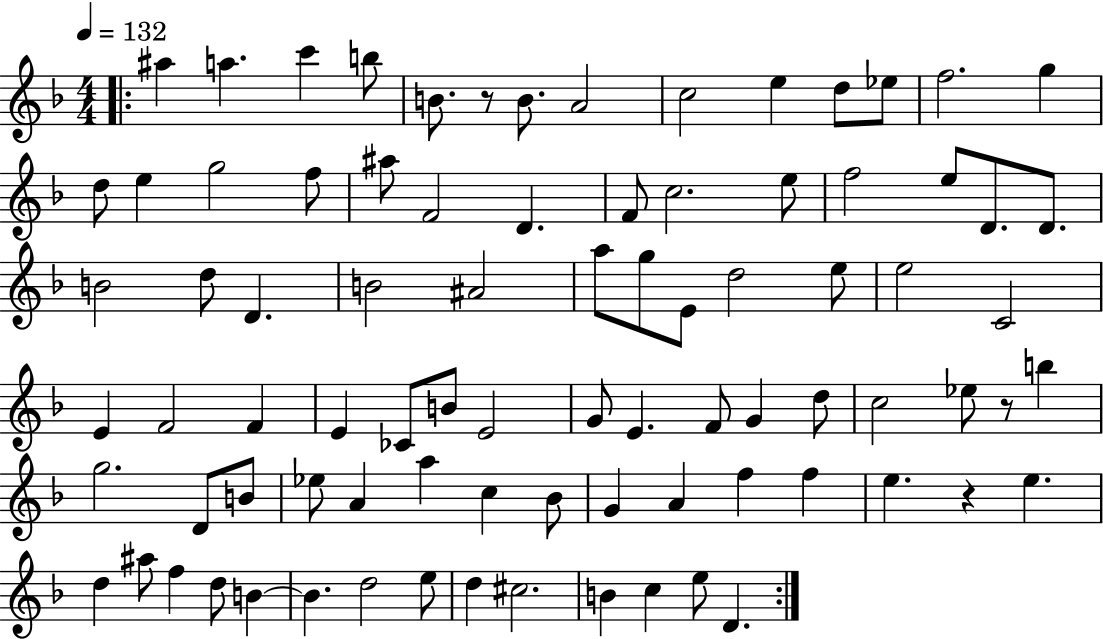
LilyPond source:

{
  \clef treble
  \numericTimeSignature
  \time 4/4
  \key f \major
  \tempo 4 = 132
  \repeat volta 2 { \bar ".|:" ais''4 a''4. c'''4 b''8 | b'8. r8 b'8. a'2 | c''2 e''4 d''8 ees''8 | f''2. g''4 | \break d''8 e''4 g''2 f''8 | ais''8 f'2 d'4. | f'8 c''2. e''8 | f''2 e''8 d'8. d'8. | \break b'2 d''8 d'4. | b'2 ais'2 | a''8 g''8 e'8 d''2 e''8 | e''2 c'2 | \break e'4 f'2 f'4 | e'4 ces'8 b'8 e'2 | g'8 e'4. f'8 g'4 d''8 | c''2 ees''8 r8 b''4 | \break g''2. d'8 b'8 | ees''8 a'4 a''4 c''4 bes'8 | g'4 a'4 f''4 f''4 | e''4. r4 e''4. | \break d''4 ais''8 f''4 d''8 b'4~ | b'4. d''2 e''8 | d''4 cis''2. | b'4 c''4 e''8 d'4. | \break }
}